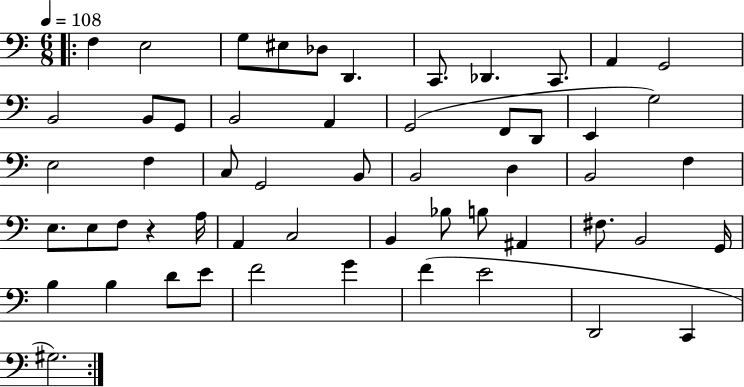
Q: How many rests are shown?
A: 1